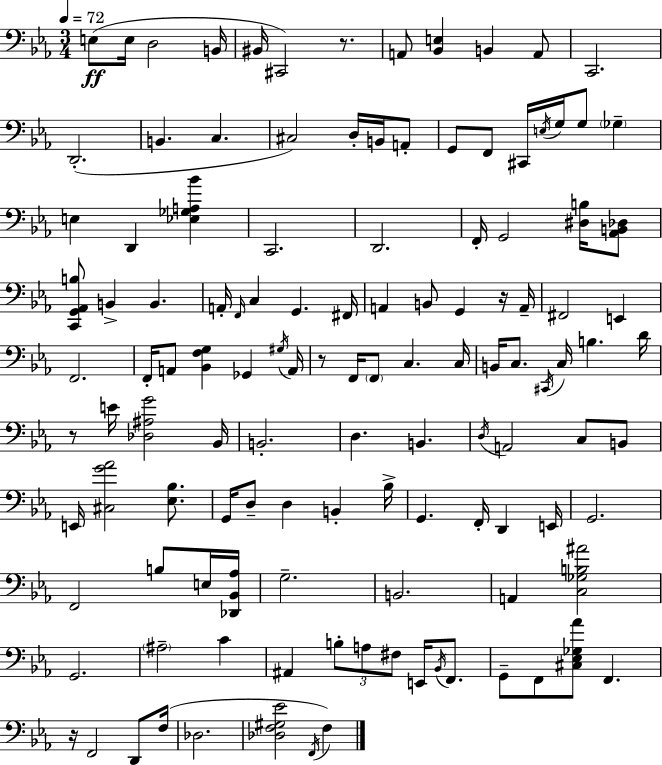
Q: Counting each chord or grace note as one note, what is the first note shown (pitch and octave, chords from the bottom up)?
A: E3